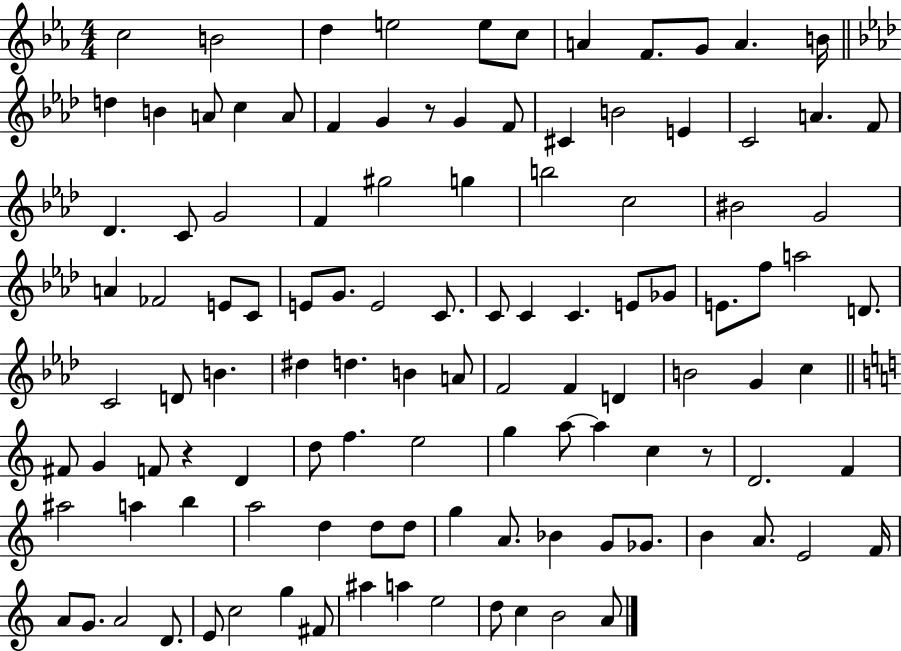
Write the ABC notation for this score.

X:1
T:
M:4/4
L:1/8
K:Eb
c4 =B4 | d2 =e4 =e c | =A2 F3/2 G =A3 =B/2 ||
K:Fm
=d2 =B2 =A c2 =A | F2 G2 z G2 F | ^C2 =B4 =E2 | C4 =A3 F |
D3 C G4 | F2 ^g4 =g2 | =b4 c4 | ^B4 G4 |
=A2 _F4 =E C | =E G3/2 =E4 C3/2 | C C2 C3 =E _G | =E3/2 f =a4 =D3/2 |
C4 =D =B3 | ^d2 =d3 =B2 =A | F4 F2 =D2 | =B4 G2 c2 ||
K:C
^F G2 =F z2 D2 | d f3 e4 | g2 a- a2 c2 z | D6 F2 |
^a4 =a2 b2 | a4 d2 d d | g2 A3/2 _B2 G _G3/2 | B2 A3/2 E4 F/2 |
A G3/2 A4 D3/2 | E c4 g2 ^F | ^a2 =a2 e4 | d c2 B4 A |]